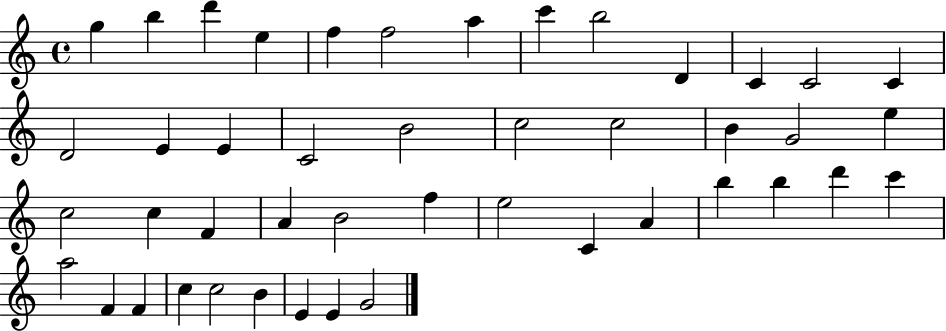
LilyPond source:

{
  \clef treble
  \time 4/4
  \defaultTimeSignature
  \key c \major
  g''4 b''4 d'''4 e''4 | f''4 f''2 a''4 | c'''4 b''2 d'4 | c'4 c'2 c'4 | \break d'2 e'4 e'4 | c'2 b'2 | c''2 c''2 | b'4 g'2 e''4 | \break c''2 c''4 f'4 | a'4 b'2 f''4 | e''2 c'4 a'4 | b''4 b''4 d'''4 c'''4 | \break a''2 f'4 f'4 | c''4 c''2 b'4 | e'4 e'4 g'2 | \bar "|."
}